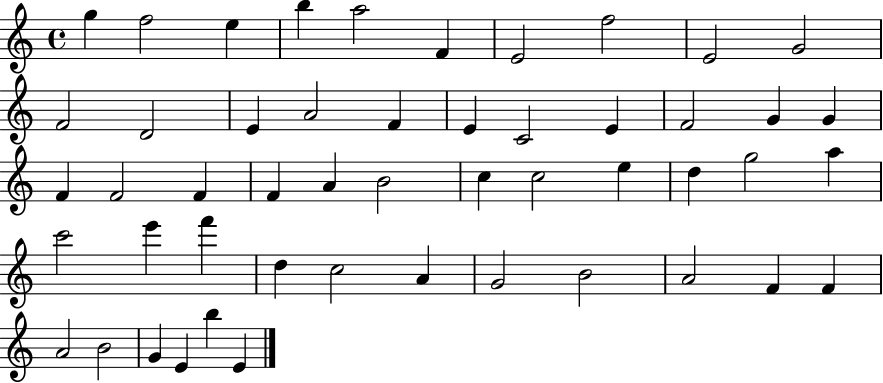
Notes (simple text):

G5/q F5/h E5/q B5/q A5/h F4/q E4/h F5/h E4/h G4/h F4/h D4/h E4/q A4/h F4/q E4/q C4/h E4/q F4/h G4/q G4/q F4/q F4/h F4/q F4/q A4/q B4/h C5/q C5/h E5/q D5/q G5/h A5/q C6/h E6/q F6/q D5/q C5/h A4/q G4/h B4/h A4/h F4/q F4/q A4/h B4/h G4/q E4/q B5/q E4/q